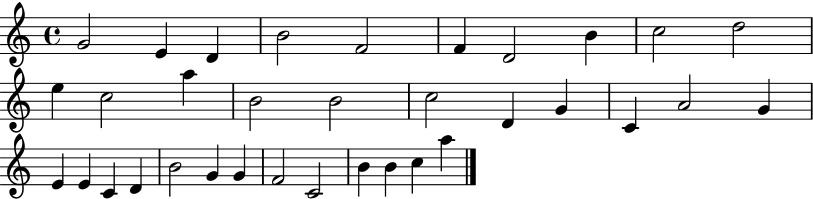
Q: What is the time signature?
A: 4/4